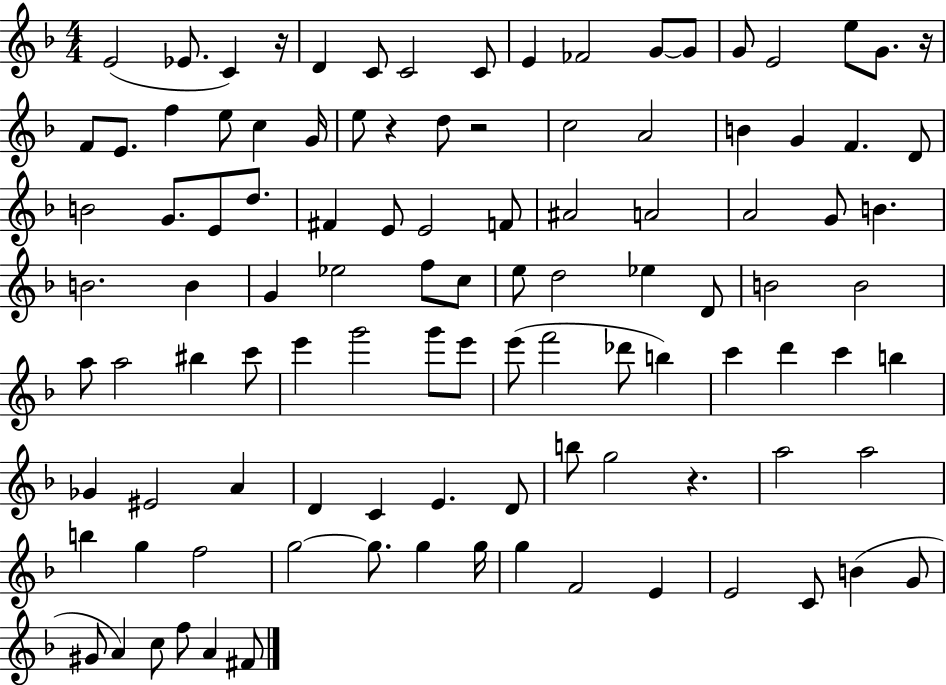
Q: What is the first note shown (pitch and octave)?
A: E4